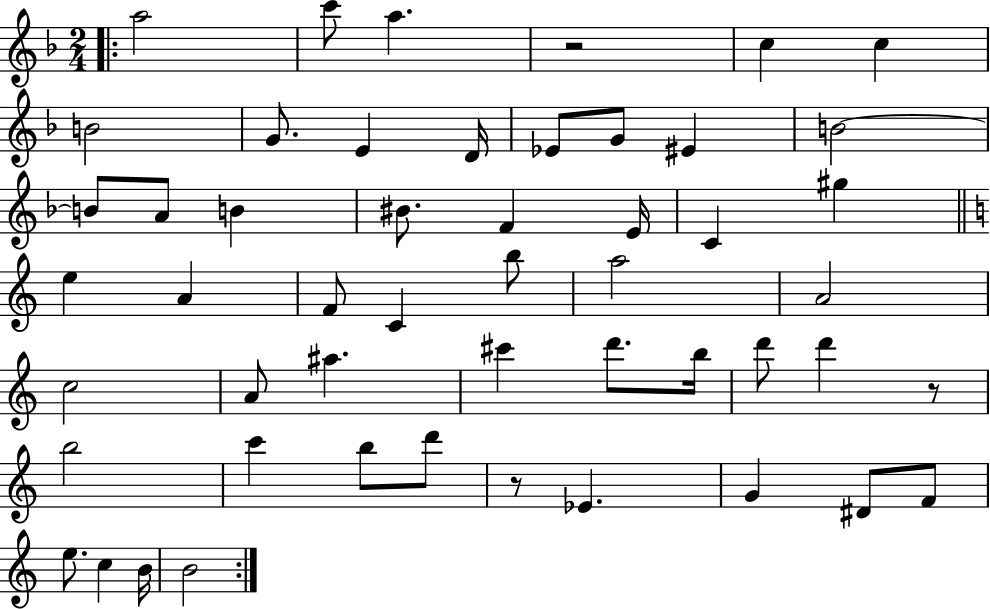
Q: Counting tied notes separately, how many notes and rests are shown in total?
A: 51